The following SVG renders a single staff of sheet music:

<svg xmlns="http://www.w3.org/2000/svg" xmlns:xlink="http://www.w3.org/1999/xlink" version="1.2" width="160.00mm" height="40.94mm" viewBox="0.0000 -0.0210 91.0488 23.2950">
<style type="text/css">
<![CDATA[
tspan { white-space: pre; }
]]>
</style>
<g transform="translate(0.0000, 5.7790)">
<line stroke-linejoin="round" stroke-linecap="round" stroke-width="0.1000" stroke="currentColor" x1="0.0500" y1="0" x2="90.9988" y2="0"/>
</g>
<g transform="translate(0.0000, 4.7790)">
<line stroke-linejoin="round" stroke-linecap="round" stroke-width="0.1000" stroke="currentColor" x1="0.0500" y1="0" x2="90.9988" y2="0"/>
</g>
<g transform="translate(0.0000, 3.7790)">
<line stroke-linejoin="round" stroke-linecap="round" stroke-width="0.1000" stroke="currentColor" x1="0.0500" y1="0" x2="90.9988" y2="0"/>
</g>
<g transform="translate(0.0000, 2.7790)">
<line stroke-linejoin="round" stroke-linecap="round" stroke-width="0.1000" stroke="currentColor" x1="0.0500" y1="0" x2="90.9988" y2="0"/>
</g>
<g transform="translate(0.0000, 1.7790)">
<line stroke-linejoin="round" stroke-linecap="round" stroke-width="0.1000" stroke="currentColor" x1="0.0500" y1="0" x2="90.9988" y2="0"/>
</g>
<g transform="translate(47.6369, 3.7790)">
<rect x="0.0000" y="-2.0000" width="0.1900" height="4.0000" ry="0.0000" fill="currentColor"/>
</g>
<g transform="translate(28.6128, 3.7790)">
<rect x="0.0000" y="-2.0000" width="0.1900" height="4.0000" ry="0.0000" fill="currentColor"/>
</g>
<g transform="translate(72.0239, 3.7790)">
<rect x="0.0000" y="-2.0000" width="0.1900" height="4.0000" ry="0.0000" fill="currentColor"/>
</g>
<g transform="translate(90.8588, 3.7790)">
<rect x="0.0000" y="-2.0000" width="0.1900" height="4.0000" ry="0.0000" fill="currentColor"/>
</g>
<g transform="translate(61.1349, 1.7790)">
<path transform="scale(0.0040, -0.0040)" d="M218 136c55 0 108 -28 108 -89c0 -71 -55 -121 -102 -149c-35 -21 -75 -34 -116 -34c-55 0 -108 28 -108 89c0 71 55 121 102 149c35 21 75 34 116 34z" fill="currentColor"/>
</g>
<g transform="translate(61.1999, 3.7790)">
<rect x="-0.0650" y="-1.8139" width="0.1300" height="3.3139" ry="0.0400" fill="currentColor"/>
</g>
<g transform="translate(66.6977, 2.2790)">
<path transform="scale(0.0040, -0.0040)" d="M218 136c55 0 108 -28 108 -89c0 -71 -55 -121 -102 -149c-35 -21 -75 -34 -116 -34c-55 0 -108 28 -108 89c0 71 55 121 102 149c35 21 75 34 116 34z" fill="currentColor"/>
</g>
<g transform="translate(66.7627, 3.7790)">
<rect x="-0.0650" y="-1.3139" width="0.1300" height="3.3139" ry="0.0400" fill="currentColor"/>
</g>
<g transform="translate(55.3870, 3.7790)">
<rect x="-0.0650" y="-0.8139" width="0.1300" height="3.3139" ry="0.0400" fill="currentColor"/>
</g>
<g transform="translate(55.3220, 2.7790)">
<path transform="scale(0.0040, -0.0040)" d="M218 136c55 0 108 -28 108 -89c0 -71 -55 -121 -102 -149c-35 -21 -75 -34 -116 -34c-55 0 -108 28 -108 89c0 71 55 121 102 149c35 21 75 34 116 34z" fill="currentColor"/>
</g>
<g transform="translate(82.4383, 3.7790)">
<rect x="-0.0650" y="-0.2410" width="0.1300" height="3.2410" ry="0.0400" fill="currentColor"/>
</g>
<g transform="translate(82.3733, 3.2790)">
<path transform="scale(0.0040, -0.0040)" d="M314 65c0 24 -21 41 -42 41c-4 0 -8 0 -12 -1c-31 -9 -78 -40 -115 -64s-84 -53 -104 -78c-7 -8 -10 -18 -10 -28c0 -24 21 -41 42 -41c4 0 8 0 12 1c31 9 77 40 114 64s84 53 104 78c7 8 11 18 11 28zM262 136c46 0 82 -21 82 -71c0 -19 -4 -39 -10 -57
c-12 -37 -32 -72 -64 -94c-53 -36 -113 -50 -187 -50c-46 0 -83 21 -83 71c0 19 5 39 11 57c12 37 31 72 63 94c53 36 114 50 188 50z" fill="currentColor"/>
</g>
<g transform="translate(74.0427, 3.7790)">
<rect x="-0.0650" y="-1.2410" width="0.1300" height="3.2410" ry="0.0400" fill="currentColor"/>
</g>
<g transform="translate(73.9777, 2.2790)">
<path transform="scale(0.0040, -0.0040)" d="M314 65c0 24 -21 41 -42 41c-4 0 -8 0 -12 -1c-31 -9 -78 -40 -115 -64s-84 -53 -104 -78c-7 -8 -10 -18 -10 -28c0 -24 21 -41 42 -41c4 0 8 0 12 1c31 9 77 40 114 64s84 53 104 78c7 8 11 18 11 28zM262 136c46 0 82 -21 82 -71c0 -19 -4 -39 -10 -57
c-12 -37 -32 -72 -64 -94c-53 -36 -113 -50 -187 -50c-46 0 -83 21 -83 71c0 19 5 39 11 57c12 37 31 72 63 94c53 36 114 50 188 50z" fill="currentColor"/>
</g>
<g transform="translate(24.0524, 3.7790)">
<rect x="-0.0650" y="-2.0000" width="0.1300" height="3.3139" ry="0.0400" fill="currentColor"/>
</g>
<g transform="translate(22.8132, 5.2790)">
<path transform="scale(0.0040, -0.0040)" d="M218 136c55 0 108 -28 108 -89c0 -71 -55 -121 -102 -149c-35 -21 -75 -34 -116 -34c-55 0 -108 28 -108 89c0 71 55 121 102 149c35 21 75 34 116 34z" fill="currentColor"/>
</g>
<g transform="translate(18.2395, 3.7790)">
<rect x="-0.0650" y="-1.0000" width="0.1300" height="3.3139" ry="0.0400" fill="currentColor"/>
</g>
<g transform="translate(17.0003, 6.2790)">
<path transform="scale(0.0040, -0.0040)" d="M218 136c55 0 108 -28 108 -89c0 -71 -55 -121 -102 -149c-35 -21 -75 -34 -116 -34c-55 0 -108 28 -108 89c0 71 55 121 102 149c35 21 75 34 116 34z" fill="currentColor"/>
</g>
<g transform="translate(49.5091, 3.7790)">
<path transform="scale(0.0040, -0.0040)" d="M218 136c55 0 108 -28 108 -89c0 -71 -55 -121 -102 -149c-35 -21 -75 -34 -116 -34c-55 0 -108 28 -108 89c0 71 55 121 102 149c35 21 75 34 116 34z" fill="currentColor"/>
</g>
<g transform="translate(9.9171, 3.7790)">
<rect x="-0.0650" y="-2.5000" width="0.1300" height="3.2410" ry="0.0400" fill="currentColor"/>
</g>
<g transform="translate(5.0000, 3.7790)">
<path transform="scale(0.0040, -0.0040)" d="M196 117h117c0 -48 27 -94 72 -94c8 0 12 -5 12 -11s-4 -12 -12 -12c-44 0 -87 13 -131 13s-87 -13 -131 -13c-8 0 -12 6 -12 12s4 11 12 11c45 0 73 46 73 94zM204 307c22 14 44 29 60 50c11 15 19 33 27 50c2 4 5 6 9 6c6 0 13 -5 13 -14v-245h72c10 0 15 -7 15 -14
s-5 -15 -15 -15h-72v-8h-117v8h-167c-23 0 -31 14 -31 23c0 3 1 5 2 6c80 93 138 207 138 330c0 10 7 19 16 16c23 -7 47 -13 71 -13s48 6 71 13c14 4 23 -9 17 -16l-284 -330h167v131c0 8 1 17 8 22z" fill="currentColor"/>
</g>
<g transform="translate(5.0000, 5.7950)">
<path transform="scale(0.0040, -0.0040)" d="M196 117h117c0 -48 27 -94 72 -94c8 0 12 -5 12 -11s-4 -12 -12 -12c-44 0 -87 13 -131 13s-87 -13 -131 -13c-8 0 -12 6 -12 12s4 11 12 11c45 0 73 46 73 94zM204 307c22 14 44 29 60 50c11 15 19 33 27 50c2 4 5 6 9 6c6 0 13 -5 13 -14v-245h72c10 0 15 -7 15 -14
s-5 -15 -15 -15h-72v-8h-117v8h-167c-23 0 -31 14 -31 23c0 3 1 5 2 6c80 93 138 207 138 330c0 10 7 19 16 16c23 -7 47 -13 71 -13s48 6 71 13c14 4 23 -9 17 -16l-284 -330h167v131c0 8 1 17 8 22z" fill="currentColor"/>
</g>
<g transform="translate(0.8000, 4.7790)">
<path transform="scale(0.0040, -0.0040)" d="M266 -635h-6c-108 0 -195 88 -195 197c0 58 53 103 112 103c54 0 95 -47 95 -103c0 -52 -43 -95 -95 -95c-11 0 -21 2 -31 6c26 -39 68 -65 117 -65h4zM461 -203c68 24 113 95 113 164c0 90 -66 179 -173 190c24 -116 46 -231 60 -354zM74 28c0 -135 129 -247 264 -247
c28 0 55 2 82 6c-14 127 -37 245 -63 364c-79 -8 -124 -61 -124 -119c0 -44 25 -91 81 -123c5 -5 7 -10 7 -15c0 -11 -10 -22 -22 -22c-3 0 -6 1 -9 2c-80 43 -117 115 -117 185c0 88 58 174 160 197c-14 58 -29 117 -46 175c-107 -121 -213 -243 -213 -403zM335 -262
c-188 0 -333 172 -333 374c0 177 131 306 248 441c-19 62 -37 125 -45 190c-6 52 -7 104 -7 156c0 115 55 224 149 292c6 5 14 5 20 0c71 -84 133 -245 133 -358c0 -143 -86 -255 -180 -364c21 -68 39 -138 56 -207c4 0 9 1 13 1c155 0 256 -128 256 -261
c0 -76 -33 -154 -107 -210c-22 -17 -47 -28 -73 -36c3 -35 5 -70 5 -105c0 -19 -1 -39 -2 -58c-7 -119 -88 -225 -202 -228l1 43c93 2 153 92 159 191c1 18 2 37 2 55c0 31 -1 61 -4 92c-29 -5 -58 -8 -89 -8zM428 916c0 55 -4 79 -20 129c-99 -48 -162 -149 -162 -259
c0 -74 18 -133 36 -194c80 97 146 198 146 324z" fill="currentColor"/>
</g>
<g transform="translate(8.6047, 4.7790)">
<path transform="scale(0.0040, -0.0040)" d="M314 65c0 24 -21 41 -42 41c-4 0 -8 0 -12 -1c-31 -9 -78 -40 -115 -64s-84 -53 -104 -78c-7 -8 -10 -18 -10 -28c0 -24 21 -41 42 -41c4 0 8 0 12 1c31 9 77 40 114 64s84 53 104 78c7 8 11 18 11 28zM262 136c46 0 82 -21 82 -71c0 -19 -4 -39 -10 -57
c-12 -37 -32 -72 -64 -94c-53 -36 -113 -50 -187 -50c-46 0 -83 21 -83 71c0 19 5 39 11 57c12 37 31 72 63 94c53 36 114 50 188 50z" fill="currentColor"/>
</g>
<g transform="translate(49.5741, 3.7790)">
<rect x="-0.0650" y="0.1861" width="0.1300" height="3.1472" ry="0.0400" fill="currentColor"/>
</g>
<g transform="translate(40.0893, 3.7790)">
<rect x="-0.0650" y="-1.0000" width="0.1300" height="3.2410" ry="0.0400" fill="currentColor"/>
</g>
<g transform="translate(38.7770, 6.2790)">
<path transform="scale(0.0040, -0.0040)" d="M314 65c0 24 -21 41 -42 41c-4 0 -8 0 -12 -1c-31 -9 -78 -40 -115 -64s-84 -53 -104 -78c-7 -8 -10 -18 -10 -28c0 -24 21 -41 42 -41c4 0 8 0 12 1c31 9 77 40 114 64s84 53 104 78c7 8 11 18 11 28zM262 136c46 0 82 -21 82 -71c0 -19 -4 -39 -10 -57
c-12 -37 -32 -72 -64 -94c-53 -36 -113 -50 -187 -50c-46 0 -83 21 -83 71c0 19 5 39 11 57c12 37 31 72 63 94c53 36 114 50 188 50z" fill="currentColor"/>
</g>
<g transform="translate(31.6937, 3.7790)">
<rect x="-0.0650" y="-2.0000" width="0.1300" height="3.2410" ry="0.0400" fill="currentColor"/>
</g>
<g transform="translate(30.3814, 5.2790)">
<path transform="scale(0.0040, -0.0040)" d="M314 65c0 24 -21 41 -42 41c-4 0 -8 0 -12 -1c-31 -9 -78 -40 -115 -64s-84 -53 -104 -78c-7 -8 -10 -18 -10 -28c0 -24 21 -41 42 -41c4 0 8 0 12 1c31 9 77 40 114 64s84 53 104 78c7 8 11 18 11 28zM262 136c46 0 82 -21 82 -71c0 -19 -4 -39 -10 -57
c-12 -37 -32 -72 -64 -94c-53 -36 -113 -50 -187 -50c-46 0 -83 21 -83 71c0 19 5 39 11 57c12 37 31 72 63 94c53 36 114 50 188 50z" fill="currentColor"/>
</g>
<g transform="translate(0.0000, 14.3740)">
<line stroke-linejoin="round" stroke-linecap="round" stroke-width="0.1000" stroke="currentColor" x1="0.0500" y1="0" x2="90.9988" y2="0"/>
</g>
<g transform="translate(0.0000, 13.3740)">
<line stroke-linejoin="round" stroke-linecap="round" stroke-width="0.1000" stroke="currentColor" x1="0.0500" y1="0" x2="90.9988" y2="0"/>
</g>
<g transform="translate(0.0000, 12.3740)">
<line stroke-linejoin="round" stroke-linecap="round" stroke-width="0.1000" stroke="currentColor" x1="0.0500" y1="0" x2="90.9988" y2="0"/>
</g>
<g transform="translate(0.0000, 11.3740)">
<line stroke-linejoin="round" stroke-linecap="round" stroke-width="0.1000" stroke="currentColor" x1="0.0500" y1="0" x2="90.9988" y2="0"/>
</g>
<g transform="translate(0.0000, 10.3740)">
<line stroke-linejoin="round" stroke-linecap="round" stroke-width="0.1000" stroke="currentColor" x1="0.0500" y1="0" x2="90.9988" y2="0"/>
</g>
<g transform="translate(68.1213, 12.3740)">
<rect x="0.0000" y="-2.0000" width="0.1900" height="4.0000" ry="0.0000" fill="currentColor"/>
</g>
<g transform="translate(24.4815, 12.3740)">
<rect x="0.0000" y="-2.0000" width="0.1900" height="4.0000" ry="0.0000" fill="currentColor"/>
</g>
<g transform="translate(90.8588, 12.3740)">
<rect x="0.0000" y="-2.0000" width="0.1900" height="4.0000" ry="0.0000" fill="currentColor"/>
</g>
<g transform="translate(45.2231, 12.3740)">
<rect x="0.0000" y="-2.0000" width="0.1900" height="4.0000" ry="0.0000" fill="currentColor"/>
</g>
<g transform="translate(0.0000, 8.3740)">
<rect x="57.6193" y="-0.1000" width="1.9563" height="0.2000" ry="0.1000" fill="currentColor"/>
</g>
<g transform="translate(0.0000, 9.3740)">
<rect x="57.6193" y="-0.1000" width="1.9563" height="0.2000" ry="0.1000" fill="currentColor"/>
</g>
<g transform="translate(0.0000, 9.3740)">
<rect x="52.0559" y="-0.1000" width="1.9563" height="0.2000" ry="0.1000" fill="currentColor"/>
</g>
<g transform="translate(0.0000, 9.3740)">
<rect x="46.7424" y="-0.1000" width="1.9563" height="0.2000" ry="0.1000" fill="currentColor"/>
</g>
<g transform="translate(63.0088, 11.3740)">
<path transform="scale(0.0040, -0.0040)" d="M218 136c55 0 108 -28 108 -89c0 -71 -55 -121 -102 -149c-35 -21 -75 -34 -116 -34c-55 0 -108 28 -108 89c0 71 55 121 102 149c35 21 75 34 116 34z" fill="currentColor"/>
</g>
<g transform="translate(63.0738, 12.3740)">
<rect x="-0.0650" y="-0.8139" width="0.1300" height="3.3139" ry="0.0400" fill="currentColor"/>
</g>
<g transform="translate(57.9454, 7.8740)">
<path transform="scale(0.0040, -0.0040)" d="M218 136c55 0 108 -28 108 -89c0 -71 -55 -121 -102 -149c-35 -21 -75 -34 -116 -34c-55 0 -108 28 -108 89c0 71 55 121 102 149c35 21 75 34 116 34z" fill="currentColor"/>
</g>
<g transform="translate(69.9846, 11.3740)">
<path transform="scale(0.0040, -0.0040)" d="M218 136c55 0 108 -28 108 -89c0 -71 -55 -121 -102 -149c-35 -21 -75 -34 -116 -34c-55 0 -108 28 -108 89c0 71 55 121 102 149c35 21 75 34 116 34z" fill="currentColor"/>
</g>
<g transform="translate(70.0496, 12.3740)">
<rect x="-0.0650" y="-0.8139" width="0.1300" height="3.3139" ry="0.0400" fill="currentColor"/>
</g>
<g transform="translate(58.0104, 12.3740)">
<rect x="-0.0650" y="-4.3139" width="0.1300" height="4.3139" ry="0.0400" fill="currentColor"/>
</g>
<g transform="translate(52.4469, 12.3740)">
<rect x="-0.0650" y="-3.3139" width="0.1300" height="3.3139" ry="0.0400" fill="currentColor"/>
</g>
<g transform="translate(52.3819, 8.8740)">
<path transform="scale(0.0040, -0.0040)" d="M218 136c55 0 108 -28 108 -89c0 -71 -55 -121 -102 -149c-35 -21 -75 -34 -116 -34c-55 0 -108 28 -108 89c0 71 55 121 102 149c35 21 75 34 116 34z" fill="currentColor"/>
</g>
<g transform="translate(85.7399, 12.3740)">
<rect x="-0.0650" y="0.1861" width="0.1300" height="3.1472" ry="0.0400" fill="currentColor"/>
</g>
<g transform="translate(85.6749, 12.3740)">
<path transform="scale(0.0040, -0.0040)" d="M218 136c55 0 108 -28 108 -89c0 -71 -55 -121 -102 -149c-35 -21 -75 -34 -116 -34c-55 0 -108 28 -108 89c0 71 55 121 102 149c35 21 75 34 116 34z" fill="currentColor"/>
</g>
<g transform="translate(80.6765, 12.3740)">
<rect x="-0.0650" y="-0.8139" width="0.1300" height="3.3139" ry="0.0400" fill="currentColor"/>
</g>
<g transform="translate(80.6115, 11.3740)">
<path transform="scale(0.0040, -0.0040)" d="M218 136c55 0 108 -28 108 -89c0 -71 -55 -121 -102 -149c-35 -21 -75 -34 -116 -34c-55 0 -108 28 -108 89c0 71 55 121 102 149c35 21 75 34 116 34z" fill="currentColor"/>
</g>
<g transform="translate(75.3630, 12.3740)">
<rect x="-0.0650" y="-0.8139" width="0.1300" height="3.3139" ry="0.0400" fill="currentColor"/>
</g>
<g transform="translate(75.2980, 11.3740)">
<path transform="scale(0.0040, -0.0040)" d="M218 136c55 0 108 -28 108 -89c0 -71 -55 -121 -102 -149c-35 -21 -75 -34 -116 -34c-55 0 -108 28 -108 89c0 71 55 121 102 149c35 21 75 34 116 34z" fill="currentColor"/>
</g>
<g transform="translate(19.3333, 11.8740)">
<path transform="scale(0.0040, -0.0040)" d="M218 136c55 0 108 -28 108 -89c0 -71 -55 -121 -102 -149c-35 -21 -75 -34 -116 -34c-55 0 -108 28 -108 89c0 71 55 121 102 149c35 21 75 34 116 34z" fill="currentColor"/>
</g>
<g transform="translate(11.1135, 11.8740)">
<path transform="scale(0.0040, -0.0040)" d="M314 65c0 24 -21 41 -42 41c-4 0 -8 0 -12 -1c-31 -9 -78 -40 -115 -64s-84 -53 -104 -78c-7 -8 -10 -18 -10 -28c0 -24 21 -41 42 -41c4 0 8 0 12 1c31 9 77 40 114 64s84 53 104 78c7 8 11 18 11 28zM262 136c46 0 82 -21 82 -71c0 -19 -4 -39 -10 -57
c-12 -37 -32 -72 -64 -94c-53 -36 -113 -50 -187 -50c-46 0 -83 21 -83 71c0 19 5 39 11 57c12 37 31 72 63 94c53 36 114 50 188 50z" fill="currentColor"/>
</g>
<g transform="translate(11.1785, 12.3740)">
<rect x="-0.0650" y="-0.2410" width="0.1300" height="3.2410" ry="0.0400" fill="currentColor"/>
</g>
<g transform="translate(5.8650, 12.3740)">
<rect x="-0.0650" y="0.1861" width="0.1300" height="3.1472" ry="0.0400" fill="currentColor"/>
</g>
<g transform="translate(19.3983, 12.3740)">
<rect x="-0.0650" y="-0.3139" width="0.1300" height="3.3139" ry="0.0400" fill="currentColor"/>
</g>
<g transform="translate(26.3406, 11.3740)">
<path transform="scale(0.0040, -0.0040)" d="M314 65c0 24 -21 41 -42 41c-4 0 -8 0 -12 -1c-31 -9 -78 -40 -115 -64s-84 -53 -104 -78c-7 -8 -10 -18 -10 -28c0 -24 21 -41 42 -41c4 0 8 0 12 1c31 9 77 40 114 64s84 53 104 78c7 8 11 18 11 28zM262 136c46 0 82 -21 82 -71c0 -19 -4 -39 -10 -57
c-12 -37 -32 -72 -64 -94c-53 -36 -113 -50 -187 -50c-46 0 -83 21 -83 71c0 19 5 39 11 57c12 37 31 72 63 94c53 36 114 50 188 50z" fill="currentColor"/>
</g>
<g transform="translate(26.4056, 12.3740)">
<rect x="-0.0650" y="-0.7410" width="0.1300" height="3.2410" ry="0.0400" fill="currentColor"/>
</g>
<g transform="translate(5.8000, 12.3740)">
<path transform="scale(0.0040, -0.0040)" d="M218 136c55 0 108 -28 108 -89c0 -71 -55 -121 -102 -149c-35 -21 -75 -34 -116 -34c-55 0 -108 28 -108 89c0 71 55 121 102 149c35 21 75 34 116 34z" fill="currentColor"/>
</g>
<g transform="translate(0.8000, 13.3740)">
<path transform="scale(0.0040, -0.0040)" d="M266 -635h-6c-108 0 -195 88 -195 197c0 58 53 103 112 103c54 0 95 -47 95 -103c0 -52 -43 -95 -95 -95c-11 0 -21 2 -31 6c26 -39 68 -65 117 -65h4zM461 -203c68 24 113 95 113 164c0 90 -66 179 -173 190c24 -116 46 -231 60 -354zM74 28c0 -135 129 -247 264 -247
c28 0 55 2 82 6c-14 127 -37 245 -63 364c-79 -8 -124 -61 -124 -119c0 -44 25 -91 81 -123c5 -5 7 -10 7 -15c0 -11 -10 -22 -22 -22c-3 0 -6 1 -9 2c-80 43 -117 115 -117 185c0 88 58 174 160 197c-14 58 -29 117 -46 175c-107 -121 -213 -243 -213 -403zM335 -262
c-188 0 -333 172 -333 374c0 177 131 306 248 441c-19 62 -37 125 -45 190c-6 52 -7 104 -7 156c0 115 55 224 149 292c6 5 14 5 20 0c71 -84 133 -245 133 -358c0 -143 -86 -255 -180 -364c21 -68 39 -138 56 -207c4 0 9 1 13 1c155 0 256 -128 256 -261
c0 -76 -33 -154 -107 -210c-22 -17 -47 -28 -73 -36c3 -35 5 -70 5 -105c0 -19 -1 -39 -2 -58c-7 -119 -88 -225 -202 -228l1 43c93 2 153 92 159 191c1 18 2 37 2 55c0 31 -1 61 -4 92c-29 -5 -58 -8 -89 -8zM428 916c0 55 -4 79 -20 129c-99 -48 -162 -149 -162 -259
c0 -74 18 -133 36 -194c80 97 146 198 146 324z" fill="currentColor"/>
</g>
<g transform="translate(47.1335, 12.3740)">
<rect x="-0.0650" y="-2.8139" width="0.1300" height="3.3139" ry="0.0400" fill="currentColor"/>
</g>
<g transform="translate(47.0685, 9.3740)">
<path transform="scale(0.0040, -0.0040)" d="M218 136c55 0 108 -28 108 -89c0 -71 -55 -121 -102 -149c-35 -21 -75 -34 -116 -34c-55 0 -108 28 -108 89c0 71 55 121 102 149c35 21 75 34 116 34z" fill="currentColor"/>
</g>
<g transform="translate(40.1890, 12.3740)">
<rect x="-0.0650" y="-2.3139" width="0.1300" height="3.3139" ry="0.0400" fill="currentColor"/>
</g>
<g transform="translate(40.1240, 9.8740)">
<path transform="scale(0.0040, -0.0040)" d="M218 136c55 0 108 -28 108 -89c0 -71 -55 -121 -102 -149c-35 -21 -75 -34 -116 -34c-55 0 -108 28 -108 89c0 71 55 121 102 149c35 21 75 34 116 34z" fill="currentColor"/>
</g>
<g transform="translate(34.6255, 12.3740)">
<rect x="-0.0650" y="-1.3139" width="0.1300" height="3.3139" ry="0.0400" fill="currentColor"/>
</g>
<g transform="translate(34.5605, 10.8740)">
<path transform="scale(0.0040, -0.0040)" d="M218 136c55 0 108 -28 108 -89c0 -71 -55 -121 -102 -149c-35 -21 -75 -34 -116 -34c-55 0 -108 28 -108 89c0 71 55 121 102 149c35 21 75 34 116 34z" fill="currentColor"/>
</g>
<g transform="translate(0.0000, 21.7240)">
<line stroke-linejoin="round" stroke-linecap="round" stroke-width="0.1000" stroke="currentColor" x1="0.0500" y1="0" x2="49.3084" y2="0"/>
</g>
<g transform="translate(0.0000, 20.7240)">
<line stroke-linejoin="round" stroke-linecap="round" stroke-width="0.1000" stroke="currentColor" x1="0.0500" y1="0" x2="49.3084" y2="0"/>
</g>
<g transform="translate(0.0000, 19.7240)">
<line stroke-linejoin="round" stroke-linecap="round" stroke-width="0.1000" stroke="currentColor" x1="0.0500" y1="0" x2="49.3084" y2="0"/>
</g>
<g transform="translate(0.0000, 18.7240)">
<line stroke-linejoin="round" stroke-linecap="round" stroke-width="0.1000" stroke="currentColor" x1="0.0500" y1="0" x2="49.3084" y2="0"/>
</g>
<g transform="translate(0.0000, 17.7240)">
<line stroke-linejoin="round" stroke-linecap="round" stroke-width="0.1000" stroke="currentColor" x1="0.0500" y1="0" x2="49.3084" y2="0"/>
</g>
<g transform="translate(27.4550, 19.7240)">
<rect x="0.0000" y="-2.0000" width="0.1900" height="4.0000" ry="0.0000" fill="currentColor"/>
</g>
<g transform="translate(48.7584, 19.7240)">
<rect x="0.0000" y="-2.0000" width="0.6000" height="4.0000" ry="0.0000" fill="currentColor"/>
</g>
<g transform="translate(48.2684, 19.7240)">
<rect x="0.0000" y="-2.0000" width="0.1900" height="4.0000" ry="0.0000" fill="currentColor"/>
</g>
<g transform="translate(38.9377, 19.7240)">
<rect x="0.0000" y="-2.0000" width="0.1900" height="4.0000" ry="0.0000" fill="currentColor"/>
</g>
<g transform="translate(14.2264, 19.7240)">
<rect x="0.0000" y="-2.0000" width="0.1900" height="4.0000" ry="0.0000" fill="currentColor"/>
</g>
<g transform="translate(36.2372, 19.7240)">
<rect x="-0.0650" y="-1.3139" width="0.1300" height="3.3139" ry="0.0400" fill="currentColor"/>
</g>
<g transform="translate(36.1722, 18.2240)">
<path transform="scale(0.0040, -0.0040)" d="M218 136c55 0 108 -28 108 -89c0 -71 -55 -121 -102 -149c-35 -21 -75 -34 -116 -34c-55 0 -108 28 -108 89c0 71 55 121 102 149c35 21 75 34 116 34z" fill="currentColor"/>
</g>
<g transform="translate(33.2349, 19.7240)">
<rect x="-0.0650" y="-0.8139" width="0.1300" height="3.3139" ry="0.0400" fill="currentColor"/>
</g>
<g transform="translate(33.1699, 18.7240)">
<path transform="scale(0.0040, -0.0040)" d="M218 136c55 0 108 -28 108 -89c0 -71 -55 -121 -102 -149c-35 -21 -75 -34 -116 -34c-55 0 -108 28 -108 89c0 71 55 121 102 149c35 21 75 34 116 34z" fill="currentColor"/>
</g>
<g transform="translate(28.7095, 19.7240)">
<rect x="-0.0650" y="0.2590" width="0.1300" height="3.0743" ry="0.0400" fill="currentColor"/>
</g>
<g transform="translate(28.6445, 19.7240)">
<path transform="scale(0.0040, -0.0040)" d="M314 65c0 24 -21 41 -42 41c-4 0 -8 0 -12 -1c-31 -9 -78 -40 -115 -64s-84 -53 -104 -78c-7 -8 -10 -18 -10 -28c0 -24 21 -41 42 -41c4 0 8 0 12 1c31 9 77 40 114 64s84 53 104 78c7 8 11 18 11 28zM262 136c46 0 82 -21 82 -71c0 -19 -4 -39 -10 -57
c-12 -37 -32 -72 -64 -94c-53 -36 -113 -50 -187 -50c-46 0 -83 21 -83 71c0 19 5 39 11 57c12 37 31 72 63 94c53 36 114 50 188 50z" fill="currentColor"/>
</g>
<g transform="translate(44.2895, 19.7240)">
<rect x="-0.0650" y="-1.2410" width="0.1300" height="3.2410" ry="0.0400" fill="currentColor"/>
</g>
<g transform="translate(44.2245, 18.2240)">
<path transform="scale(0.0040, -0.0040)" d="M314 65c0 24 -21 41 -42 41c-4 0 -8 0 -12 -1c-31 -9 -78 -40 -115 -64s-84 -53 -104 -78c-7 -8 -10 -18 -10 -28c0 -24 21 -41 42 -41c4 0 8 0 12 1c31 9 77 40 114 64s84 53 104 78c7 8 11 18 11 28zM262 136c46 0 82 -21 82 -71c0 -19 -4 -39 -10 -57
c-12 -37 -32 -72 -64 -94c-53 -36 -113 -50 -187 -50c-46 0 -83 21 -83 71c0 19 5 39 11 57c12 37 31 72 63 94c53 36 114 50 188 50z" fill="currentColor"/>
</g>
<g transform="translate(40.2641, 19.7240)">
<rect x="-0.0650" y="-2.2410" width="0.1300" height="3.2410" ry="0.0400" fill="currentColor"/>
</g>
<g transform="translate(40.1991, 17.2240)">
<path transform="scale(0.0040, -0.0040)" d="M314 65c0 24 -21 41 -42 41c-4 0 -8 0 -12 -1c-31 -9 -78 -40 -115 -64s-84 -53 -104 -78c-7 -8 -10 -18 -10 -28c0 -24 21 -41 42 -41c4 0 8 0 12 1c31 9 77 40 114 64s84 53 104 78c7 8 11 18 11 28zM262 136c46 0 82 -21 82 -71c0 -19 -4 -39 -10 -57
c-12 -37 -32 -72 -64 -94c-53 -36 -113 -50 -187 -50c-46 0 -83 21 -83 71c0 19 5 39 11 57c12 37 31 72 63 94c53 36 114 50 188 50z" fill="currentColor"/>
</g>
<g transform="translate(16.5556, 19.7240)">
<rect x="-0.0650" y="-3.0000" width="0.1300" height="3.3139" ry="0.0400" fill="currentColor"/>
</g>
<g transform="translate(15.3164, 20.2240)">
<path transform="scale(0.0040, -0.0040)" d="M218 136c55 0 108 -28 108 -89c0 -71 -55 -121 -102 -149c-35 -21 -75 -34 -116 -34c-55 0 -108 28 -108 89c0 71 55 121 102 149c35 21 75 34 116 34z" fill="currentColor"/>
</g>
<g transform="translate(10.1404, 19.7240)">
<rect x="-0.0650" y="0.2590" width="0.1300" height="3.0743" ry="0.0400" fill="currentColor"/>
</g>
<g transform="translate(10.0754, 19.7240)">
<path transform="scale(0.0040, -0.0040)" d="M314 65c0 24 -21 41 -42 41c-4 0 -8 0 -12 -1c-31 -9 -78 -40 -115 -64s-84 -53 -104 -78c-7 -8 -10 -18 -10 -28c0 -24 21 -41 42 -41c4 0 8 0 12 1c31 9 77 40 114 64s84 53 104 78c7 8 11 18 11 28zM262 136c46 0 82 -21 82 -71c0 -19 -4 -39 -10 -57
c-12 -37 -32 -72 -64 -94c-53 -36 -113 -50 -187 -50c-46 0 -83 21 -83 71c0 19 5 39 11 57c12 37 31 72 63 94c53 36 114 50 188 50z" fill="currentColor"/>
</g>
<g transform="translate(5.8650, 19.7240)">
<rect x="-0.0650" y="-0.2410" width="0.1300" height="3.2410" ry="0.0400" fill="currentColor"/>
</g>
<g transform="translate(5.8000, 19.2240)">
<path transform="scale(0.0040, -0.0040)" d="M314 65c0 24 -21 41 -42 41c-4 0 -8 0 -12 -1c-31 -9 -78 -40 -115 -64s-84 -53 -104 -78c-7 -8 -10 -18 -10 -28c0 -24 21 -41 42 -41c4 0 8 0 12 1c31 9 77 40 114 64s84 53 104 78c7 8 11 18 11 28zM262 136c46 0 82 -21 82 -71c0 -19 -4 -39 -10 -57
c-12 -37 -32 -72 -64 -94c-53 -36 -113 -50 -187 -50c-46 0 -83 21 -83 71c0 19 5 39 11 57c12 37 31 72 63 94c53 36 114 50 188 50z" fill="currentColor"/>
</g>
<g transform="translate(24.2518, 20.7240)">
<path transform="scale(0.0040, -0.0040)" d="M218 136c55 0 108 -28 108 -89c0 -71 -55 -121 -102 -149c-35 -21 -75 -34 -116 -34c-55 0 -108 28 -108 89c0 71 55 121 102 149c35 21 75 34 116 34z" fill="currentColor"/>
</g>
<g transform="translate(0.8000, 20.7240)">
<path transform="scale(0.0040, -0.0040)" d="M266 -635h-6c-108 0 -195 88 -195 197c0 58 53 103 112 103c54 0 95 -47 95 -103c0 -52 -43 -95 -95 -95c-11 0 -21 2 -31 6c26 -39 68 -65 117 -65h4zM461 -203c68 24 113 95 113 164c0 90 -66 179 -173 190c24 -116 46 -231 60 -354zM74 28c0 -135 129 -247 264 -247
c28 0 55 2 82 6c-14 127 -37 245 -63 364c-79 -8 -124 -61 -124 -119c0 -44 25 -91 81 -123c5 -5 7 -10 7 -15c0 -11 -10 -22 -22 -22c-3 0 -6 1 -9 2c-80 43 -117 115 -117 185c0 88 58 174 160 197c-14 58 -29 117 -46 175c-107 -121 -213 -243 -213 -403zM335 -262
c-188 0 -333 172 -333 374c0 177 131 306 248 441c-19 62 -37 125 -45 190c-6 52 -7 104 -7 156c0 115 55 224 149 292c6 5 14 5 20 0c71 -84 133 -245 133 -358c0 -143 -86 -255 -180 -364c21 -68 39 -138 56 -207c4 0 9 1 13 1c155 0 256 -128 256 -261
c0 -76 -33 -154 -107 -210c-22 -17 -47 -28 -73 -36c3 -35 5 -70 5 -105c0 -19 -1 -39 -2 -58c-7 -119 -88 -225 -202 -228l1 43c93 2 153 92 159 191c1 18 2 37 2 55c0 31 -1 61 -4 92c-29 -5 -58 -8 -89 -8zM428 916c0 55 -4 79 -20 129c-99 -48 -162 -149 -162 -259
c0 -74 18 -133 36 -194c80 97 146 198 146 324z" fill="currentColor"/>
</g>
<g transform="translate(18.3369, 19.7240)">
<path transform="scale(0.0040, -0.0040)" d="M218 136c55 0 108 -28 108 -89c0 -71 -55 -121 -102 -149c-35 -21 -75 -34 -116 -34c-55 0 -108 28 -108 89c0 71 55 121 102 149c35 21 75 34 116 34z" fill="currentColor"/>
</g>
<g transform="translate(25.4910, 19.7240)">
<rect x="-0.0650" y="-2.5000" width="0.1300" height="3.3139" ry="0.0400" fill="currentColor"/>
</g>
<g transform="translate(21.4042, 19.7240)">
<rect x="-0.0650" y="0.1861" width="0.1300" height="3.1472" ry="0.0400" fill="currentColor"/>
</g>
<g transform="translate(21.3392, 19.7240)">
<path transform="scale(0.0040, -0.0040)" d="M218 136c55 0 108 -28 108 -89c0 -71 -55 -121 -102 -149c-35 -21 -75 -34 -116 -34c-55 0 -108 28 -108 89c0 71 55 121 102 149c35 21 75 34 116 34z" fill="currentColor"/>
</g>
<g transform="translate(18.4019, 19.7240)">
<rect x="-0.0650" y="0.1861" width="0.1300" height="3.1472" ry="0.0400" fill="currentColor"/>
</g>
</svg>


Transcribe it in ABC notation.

X:1
T:
M:4/4
L:1/8
K:C
G4 D2 F2 | F4 D4 | B2 d2 f2 e2 | e4 c4 |
B2 c4 c2 | d4 e2 g2 | a2 b2 d'2 d2 | d2 d2 d2 B2 |
c4 B4 | A2 B2 B2 G2 | B4 d2 e2 | g4 e4 |]